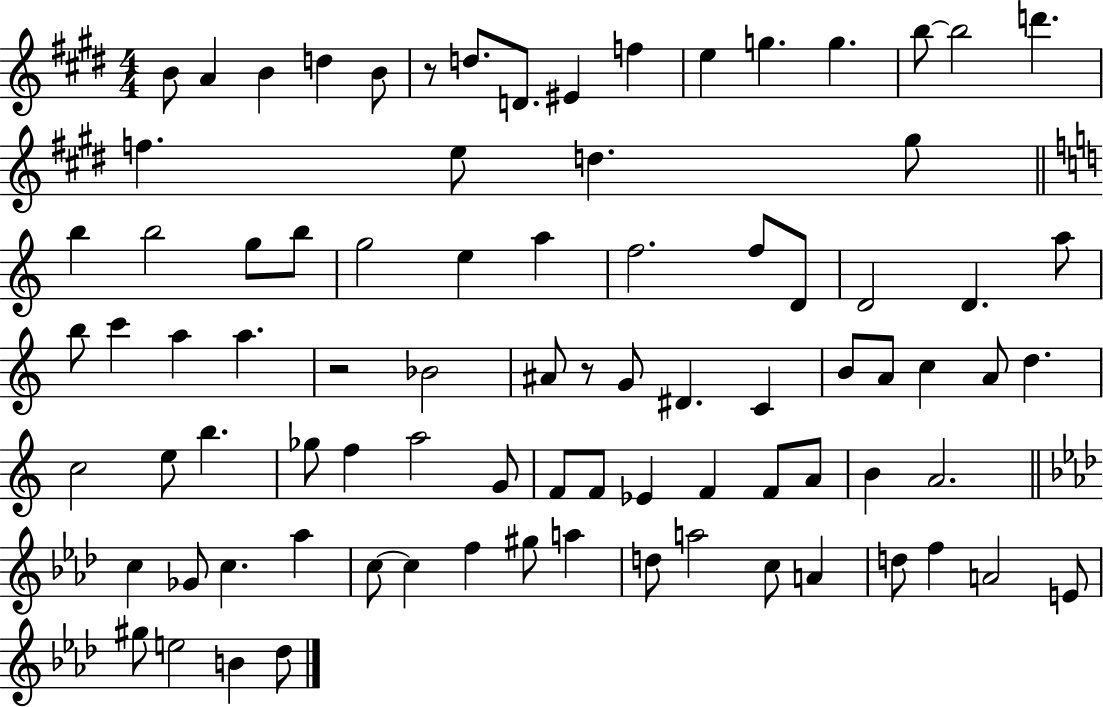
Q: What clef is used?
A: treble